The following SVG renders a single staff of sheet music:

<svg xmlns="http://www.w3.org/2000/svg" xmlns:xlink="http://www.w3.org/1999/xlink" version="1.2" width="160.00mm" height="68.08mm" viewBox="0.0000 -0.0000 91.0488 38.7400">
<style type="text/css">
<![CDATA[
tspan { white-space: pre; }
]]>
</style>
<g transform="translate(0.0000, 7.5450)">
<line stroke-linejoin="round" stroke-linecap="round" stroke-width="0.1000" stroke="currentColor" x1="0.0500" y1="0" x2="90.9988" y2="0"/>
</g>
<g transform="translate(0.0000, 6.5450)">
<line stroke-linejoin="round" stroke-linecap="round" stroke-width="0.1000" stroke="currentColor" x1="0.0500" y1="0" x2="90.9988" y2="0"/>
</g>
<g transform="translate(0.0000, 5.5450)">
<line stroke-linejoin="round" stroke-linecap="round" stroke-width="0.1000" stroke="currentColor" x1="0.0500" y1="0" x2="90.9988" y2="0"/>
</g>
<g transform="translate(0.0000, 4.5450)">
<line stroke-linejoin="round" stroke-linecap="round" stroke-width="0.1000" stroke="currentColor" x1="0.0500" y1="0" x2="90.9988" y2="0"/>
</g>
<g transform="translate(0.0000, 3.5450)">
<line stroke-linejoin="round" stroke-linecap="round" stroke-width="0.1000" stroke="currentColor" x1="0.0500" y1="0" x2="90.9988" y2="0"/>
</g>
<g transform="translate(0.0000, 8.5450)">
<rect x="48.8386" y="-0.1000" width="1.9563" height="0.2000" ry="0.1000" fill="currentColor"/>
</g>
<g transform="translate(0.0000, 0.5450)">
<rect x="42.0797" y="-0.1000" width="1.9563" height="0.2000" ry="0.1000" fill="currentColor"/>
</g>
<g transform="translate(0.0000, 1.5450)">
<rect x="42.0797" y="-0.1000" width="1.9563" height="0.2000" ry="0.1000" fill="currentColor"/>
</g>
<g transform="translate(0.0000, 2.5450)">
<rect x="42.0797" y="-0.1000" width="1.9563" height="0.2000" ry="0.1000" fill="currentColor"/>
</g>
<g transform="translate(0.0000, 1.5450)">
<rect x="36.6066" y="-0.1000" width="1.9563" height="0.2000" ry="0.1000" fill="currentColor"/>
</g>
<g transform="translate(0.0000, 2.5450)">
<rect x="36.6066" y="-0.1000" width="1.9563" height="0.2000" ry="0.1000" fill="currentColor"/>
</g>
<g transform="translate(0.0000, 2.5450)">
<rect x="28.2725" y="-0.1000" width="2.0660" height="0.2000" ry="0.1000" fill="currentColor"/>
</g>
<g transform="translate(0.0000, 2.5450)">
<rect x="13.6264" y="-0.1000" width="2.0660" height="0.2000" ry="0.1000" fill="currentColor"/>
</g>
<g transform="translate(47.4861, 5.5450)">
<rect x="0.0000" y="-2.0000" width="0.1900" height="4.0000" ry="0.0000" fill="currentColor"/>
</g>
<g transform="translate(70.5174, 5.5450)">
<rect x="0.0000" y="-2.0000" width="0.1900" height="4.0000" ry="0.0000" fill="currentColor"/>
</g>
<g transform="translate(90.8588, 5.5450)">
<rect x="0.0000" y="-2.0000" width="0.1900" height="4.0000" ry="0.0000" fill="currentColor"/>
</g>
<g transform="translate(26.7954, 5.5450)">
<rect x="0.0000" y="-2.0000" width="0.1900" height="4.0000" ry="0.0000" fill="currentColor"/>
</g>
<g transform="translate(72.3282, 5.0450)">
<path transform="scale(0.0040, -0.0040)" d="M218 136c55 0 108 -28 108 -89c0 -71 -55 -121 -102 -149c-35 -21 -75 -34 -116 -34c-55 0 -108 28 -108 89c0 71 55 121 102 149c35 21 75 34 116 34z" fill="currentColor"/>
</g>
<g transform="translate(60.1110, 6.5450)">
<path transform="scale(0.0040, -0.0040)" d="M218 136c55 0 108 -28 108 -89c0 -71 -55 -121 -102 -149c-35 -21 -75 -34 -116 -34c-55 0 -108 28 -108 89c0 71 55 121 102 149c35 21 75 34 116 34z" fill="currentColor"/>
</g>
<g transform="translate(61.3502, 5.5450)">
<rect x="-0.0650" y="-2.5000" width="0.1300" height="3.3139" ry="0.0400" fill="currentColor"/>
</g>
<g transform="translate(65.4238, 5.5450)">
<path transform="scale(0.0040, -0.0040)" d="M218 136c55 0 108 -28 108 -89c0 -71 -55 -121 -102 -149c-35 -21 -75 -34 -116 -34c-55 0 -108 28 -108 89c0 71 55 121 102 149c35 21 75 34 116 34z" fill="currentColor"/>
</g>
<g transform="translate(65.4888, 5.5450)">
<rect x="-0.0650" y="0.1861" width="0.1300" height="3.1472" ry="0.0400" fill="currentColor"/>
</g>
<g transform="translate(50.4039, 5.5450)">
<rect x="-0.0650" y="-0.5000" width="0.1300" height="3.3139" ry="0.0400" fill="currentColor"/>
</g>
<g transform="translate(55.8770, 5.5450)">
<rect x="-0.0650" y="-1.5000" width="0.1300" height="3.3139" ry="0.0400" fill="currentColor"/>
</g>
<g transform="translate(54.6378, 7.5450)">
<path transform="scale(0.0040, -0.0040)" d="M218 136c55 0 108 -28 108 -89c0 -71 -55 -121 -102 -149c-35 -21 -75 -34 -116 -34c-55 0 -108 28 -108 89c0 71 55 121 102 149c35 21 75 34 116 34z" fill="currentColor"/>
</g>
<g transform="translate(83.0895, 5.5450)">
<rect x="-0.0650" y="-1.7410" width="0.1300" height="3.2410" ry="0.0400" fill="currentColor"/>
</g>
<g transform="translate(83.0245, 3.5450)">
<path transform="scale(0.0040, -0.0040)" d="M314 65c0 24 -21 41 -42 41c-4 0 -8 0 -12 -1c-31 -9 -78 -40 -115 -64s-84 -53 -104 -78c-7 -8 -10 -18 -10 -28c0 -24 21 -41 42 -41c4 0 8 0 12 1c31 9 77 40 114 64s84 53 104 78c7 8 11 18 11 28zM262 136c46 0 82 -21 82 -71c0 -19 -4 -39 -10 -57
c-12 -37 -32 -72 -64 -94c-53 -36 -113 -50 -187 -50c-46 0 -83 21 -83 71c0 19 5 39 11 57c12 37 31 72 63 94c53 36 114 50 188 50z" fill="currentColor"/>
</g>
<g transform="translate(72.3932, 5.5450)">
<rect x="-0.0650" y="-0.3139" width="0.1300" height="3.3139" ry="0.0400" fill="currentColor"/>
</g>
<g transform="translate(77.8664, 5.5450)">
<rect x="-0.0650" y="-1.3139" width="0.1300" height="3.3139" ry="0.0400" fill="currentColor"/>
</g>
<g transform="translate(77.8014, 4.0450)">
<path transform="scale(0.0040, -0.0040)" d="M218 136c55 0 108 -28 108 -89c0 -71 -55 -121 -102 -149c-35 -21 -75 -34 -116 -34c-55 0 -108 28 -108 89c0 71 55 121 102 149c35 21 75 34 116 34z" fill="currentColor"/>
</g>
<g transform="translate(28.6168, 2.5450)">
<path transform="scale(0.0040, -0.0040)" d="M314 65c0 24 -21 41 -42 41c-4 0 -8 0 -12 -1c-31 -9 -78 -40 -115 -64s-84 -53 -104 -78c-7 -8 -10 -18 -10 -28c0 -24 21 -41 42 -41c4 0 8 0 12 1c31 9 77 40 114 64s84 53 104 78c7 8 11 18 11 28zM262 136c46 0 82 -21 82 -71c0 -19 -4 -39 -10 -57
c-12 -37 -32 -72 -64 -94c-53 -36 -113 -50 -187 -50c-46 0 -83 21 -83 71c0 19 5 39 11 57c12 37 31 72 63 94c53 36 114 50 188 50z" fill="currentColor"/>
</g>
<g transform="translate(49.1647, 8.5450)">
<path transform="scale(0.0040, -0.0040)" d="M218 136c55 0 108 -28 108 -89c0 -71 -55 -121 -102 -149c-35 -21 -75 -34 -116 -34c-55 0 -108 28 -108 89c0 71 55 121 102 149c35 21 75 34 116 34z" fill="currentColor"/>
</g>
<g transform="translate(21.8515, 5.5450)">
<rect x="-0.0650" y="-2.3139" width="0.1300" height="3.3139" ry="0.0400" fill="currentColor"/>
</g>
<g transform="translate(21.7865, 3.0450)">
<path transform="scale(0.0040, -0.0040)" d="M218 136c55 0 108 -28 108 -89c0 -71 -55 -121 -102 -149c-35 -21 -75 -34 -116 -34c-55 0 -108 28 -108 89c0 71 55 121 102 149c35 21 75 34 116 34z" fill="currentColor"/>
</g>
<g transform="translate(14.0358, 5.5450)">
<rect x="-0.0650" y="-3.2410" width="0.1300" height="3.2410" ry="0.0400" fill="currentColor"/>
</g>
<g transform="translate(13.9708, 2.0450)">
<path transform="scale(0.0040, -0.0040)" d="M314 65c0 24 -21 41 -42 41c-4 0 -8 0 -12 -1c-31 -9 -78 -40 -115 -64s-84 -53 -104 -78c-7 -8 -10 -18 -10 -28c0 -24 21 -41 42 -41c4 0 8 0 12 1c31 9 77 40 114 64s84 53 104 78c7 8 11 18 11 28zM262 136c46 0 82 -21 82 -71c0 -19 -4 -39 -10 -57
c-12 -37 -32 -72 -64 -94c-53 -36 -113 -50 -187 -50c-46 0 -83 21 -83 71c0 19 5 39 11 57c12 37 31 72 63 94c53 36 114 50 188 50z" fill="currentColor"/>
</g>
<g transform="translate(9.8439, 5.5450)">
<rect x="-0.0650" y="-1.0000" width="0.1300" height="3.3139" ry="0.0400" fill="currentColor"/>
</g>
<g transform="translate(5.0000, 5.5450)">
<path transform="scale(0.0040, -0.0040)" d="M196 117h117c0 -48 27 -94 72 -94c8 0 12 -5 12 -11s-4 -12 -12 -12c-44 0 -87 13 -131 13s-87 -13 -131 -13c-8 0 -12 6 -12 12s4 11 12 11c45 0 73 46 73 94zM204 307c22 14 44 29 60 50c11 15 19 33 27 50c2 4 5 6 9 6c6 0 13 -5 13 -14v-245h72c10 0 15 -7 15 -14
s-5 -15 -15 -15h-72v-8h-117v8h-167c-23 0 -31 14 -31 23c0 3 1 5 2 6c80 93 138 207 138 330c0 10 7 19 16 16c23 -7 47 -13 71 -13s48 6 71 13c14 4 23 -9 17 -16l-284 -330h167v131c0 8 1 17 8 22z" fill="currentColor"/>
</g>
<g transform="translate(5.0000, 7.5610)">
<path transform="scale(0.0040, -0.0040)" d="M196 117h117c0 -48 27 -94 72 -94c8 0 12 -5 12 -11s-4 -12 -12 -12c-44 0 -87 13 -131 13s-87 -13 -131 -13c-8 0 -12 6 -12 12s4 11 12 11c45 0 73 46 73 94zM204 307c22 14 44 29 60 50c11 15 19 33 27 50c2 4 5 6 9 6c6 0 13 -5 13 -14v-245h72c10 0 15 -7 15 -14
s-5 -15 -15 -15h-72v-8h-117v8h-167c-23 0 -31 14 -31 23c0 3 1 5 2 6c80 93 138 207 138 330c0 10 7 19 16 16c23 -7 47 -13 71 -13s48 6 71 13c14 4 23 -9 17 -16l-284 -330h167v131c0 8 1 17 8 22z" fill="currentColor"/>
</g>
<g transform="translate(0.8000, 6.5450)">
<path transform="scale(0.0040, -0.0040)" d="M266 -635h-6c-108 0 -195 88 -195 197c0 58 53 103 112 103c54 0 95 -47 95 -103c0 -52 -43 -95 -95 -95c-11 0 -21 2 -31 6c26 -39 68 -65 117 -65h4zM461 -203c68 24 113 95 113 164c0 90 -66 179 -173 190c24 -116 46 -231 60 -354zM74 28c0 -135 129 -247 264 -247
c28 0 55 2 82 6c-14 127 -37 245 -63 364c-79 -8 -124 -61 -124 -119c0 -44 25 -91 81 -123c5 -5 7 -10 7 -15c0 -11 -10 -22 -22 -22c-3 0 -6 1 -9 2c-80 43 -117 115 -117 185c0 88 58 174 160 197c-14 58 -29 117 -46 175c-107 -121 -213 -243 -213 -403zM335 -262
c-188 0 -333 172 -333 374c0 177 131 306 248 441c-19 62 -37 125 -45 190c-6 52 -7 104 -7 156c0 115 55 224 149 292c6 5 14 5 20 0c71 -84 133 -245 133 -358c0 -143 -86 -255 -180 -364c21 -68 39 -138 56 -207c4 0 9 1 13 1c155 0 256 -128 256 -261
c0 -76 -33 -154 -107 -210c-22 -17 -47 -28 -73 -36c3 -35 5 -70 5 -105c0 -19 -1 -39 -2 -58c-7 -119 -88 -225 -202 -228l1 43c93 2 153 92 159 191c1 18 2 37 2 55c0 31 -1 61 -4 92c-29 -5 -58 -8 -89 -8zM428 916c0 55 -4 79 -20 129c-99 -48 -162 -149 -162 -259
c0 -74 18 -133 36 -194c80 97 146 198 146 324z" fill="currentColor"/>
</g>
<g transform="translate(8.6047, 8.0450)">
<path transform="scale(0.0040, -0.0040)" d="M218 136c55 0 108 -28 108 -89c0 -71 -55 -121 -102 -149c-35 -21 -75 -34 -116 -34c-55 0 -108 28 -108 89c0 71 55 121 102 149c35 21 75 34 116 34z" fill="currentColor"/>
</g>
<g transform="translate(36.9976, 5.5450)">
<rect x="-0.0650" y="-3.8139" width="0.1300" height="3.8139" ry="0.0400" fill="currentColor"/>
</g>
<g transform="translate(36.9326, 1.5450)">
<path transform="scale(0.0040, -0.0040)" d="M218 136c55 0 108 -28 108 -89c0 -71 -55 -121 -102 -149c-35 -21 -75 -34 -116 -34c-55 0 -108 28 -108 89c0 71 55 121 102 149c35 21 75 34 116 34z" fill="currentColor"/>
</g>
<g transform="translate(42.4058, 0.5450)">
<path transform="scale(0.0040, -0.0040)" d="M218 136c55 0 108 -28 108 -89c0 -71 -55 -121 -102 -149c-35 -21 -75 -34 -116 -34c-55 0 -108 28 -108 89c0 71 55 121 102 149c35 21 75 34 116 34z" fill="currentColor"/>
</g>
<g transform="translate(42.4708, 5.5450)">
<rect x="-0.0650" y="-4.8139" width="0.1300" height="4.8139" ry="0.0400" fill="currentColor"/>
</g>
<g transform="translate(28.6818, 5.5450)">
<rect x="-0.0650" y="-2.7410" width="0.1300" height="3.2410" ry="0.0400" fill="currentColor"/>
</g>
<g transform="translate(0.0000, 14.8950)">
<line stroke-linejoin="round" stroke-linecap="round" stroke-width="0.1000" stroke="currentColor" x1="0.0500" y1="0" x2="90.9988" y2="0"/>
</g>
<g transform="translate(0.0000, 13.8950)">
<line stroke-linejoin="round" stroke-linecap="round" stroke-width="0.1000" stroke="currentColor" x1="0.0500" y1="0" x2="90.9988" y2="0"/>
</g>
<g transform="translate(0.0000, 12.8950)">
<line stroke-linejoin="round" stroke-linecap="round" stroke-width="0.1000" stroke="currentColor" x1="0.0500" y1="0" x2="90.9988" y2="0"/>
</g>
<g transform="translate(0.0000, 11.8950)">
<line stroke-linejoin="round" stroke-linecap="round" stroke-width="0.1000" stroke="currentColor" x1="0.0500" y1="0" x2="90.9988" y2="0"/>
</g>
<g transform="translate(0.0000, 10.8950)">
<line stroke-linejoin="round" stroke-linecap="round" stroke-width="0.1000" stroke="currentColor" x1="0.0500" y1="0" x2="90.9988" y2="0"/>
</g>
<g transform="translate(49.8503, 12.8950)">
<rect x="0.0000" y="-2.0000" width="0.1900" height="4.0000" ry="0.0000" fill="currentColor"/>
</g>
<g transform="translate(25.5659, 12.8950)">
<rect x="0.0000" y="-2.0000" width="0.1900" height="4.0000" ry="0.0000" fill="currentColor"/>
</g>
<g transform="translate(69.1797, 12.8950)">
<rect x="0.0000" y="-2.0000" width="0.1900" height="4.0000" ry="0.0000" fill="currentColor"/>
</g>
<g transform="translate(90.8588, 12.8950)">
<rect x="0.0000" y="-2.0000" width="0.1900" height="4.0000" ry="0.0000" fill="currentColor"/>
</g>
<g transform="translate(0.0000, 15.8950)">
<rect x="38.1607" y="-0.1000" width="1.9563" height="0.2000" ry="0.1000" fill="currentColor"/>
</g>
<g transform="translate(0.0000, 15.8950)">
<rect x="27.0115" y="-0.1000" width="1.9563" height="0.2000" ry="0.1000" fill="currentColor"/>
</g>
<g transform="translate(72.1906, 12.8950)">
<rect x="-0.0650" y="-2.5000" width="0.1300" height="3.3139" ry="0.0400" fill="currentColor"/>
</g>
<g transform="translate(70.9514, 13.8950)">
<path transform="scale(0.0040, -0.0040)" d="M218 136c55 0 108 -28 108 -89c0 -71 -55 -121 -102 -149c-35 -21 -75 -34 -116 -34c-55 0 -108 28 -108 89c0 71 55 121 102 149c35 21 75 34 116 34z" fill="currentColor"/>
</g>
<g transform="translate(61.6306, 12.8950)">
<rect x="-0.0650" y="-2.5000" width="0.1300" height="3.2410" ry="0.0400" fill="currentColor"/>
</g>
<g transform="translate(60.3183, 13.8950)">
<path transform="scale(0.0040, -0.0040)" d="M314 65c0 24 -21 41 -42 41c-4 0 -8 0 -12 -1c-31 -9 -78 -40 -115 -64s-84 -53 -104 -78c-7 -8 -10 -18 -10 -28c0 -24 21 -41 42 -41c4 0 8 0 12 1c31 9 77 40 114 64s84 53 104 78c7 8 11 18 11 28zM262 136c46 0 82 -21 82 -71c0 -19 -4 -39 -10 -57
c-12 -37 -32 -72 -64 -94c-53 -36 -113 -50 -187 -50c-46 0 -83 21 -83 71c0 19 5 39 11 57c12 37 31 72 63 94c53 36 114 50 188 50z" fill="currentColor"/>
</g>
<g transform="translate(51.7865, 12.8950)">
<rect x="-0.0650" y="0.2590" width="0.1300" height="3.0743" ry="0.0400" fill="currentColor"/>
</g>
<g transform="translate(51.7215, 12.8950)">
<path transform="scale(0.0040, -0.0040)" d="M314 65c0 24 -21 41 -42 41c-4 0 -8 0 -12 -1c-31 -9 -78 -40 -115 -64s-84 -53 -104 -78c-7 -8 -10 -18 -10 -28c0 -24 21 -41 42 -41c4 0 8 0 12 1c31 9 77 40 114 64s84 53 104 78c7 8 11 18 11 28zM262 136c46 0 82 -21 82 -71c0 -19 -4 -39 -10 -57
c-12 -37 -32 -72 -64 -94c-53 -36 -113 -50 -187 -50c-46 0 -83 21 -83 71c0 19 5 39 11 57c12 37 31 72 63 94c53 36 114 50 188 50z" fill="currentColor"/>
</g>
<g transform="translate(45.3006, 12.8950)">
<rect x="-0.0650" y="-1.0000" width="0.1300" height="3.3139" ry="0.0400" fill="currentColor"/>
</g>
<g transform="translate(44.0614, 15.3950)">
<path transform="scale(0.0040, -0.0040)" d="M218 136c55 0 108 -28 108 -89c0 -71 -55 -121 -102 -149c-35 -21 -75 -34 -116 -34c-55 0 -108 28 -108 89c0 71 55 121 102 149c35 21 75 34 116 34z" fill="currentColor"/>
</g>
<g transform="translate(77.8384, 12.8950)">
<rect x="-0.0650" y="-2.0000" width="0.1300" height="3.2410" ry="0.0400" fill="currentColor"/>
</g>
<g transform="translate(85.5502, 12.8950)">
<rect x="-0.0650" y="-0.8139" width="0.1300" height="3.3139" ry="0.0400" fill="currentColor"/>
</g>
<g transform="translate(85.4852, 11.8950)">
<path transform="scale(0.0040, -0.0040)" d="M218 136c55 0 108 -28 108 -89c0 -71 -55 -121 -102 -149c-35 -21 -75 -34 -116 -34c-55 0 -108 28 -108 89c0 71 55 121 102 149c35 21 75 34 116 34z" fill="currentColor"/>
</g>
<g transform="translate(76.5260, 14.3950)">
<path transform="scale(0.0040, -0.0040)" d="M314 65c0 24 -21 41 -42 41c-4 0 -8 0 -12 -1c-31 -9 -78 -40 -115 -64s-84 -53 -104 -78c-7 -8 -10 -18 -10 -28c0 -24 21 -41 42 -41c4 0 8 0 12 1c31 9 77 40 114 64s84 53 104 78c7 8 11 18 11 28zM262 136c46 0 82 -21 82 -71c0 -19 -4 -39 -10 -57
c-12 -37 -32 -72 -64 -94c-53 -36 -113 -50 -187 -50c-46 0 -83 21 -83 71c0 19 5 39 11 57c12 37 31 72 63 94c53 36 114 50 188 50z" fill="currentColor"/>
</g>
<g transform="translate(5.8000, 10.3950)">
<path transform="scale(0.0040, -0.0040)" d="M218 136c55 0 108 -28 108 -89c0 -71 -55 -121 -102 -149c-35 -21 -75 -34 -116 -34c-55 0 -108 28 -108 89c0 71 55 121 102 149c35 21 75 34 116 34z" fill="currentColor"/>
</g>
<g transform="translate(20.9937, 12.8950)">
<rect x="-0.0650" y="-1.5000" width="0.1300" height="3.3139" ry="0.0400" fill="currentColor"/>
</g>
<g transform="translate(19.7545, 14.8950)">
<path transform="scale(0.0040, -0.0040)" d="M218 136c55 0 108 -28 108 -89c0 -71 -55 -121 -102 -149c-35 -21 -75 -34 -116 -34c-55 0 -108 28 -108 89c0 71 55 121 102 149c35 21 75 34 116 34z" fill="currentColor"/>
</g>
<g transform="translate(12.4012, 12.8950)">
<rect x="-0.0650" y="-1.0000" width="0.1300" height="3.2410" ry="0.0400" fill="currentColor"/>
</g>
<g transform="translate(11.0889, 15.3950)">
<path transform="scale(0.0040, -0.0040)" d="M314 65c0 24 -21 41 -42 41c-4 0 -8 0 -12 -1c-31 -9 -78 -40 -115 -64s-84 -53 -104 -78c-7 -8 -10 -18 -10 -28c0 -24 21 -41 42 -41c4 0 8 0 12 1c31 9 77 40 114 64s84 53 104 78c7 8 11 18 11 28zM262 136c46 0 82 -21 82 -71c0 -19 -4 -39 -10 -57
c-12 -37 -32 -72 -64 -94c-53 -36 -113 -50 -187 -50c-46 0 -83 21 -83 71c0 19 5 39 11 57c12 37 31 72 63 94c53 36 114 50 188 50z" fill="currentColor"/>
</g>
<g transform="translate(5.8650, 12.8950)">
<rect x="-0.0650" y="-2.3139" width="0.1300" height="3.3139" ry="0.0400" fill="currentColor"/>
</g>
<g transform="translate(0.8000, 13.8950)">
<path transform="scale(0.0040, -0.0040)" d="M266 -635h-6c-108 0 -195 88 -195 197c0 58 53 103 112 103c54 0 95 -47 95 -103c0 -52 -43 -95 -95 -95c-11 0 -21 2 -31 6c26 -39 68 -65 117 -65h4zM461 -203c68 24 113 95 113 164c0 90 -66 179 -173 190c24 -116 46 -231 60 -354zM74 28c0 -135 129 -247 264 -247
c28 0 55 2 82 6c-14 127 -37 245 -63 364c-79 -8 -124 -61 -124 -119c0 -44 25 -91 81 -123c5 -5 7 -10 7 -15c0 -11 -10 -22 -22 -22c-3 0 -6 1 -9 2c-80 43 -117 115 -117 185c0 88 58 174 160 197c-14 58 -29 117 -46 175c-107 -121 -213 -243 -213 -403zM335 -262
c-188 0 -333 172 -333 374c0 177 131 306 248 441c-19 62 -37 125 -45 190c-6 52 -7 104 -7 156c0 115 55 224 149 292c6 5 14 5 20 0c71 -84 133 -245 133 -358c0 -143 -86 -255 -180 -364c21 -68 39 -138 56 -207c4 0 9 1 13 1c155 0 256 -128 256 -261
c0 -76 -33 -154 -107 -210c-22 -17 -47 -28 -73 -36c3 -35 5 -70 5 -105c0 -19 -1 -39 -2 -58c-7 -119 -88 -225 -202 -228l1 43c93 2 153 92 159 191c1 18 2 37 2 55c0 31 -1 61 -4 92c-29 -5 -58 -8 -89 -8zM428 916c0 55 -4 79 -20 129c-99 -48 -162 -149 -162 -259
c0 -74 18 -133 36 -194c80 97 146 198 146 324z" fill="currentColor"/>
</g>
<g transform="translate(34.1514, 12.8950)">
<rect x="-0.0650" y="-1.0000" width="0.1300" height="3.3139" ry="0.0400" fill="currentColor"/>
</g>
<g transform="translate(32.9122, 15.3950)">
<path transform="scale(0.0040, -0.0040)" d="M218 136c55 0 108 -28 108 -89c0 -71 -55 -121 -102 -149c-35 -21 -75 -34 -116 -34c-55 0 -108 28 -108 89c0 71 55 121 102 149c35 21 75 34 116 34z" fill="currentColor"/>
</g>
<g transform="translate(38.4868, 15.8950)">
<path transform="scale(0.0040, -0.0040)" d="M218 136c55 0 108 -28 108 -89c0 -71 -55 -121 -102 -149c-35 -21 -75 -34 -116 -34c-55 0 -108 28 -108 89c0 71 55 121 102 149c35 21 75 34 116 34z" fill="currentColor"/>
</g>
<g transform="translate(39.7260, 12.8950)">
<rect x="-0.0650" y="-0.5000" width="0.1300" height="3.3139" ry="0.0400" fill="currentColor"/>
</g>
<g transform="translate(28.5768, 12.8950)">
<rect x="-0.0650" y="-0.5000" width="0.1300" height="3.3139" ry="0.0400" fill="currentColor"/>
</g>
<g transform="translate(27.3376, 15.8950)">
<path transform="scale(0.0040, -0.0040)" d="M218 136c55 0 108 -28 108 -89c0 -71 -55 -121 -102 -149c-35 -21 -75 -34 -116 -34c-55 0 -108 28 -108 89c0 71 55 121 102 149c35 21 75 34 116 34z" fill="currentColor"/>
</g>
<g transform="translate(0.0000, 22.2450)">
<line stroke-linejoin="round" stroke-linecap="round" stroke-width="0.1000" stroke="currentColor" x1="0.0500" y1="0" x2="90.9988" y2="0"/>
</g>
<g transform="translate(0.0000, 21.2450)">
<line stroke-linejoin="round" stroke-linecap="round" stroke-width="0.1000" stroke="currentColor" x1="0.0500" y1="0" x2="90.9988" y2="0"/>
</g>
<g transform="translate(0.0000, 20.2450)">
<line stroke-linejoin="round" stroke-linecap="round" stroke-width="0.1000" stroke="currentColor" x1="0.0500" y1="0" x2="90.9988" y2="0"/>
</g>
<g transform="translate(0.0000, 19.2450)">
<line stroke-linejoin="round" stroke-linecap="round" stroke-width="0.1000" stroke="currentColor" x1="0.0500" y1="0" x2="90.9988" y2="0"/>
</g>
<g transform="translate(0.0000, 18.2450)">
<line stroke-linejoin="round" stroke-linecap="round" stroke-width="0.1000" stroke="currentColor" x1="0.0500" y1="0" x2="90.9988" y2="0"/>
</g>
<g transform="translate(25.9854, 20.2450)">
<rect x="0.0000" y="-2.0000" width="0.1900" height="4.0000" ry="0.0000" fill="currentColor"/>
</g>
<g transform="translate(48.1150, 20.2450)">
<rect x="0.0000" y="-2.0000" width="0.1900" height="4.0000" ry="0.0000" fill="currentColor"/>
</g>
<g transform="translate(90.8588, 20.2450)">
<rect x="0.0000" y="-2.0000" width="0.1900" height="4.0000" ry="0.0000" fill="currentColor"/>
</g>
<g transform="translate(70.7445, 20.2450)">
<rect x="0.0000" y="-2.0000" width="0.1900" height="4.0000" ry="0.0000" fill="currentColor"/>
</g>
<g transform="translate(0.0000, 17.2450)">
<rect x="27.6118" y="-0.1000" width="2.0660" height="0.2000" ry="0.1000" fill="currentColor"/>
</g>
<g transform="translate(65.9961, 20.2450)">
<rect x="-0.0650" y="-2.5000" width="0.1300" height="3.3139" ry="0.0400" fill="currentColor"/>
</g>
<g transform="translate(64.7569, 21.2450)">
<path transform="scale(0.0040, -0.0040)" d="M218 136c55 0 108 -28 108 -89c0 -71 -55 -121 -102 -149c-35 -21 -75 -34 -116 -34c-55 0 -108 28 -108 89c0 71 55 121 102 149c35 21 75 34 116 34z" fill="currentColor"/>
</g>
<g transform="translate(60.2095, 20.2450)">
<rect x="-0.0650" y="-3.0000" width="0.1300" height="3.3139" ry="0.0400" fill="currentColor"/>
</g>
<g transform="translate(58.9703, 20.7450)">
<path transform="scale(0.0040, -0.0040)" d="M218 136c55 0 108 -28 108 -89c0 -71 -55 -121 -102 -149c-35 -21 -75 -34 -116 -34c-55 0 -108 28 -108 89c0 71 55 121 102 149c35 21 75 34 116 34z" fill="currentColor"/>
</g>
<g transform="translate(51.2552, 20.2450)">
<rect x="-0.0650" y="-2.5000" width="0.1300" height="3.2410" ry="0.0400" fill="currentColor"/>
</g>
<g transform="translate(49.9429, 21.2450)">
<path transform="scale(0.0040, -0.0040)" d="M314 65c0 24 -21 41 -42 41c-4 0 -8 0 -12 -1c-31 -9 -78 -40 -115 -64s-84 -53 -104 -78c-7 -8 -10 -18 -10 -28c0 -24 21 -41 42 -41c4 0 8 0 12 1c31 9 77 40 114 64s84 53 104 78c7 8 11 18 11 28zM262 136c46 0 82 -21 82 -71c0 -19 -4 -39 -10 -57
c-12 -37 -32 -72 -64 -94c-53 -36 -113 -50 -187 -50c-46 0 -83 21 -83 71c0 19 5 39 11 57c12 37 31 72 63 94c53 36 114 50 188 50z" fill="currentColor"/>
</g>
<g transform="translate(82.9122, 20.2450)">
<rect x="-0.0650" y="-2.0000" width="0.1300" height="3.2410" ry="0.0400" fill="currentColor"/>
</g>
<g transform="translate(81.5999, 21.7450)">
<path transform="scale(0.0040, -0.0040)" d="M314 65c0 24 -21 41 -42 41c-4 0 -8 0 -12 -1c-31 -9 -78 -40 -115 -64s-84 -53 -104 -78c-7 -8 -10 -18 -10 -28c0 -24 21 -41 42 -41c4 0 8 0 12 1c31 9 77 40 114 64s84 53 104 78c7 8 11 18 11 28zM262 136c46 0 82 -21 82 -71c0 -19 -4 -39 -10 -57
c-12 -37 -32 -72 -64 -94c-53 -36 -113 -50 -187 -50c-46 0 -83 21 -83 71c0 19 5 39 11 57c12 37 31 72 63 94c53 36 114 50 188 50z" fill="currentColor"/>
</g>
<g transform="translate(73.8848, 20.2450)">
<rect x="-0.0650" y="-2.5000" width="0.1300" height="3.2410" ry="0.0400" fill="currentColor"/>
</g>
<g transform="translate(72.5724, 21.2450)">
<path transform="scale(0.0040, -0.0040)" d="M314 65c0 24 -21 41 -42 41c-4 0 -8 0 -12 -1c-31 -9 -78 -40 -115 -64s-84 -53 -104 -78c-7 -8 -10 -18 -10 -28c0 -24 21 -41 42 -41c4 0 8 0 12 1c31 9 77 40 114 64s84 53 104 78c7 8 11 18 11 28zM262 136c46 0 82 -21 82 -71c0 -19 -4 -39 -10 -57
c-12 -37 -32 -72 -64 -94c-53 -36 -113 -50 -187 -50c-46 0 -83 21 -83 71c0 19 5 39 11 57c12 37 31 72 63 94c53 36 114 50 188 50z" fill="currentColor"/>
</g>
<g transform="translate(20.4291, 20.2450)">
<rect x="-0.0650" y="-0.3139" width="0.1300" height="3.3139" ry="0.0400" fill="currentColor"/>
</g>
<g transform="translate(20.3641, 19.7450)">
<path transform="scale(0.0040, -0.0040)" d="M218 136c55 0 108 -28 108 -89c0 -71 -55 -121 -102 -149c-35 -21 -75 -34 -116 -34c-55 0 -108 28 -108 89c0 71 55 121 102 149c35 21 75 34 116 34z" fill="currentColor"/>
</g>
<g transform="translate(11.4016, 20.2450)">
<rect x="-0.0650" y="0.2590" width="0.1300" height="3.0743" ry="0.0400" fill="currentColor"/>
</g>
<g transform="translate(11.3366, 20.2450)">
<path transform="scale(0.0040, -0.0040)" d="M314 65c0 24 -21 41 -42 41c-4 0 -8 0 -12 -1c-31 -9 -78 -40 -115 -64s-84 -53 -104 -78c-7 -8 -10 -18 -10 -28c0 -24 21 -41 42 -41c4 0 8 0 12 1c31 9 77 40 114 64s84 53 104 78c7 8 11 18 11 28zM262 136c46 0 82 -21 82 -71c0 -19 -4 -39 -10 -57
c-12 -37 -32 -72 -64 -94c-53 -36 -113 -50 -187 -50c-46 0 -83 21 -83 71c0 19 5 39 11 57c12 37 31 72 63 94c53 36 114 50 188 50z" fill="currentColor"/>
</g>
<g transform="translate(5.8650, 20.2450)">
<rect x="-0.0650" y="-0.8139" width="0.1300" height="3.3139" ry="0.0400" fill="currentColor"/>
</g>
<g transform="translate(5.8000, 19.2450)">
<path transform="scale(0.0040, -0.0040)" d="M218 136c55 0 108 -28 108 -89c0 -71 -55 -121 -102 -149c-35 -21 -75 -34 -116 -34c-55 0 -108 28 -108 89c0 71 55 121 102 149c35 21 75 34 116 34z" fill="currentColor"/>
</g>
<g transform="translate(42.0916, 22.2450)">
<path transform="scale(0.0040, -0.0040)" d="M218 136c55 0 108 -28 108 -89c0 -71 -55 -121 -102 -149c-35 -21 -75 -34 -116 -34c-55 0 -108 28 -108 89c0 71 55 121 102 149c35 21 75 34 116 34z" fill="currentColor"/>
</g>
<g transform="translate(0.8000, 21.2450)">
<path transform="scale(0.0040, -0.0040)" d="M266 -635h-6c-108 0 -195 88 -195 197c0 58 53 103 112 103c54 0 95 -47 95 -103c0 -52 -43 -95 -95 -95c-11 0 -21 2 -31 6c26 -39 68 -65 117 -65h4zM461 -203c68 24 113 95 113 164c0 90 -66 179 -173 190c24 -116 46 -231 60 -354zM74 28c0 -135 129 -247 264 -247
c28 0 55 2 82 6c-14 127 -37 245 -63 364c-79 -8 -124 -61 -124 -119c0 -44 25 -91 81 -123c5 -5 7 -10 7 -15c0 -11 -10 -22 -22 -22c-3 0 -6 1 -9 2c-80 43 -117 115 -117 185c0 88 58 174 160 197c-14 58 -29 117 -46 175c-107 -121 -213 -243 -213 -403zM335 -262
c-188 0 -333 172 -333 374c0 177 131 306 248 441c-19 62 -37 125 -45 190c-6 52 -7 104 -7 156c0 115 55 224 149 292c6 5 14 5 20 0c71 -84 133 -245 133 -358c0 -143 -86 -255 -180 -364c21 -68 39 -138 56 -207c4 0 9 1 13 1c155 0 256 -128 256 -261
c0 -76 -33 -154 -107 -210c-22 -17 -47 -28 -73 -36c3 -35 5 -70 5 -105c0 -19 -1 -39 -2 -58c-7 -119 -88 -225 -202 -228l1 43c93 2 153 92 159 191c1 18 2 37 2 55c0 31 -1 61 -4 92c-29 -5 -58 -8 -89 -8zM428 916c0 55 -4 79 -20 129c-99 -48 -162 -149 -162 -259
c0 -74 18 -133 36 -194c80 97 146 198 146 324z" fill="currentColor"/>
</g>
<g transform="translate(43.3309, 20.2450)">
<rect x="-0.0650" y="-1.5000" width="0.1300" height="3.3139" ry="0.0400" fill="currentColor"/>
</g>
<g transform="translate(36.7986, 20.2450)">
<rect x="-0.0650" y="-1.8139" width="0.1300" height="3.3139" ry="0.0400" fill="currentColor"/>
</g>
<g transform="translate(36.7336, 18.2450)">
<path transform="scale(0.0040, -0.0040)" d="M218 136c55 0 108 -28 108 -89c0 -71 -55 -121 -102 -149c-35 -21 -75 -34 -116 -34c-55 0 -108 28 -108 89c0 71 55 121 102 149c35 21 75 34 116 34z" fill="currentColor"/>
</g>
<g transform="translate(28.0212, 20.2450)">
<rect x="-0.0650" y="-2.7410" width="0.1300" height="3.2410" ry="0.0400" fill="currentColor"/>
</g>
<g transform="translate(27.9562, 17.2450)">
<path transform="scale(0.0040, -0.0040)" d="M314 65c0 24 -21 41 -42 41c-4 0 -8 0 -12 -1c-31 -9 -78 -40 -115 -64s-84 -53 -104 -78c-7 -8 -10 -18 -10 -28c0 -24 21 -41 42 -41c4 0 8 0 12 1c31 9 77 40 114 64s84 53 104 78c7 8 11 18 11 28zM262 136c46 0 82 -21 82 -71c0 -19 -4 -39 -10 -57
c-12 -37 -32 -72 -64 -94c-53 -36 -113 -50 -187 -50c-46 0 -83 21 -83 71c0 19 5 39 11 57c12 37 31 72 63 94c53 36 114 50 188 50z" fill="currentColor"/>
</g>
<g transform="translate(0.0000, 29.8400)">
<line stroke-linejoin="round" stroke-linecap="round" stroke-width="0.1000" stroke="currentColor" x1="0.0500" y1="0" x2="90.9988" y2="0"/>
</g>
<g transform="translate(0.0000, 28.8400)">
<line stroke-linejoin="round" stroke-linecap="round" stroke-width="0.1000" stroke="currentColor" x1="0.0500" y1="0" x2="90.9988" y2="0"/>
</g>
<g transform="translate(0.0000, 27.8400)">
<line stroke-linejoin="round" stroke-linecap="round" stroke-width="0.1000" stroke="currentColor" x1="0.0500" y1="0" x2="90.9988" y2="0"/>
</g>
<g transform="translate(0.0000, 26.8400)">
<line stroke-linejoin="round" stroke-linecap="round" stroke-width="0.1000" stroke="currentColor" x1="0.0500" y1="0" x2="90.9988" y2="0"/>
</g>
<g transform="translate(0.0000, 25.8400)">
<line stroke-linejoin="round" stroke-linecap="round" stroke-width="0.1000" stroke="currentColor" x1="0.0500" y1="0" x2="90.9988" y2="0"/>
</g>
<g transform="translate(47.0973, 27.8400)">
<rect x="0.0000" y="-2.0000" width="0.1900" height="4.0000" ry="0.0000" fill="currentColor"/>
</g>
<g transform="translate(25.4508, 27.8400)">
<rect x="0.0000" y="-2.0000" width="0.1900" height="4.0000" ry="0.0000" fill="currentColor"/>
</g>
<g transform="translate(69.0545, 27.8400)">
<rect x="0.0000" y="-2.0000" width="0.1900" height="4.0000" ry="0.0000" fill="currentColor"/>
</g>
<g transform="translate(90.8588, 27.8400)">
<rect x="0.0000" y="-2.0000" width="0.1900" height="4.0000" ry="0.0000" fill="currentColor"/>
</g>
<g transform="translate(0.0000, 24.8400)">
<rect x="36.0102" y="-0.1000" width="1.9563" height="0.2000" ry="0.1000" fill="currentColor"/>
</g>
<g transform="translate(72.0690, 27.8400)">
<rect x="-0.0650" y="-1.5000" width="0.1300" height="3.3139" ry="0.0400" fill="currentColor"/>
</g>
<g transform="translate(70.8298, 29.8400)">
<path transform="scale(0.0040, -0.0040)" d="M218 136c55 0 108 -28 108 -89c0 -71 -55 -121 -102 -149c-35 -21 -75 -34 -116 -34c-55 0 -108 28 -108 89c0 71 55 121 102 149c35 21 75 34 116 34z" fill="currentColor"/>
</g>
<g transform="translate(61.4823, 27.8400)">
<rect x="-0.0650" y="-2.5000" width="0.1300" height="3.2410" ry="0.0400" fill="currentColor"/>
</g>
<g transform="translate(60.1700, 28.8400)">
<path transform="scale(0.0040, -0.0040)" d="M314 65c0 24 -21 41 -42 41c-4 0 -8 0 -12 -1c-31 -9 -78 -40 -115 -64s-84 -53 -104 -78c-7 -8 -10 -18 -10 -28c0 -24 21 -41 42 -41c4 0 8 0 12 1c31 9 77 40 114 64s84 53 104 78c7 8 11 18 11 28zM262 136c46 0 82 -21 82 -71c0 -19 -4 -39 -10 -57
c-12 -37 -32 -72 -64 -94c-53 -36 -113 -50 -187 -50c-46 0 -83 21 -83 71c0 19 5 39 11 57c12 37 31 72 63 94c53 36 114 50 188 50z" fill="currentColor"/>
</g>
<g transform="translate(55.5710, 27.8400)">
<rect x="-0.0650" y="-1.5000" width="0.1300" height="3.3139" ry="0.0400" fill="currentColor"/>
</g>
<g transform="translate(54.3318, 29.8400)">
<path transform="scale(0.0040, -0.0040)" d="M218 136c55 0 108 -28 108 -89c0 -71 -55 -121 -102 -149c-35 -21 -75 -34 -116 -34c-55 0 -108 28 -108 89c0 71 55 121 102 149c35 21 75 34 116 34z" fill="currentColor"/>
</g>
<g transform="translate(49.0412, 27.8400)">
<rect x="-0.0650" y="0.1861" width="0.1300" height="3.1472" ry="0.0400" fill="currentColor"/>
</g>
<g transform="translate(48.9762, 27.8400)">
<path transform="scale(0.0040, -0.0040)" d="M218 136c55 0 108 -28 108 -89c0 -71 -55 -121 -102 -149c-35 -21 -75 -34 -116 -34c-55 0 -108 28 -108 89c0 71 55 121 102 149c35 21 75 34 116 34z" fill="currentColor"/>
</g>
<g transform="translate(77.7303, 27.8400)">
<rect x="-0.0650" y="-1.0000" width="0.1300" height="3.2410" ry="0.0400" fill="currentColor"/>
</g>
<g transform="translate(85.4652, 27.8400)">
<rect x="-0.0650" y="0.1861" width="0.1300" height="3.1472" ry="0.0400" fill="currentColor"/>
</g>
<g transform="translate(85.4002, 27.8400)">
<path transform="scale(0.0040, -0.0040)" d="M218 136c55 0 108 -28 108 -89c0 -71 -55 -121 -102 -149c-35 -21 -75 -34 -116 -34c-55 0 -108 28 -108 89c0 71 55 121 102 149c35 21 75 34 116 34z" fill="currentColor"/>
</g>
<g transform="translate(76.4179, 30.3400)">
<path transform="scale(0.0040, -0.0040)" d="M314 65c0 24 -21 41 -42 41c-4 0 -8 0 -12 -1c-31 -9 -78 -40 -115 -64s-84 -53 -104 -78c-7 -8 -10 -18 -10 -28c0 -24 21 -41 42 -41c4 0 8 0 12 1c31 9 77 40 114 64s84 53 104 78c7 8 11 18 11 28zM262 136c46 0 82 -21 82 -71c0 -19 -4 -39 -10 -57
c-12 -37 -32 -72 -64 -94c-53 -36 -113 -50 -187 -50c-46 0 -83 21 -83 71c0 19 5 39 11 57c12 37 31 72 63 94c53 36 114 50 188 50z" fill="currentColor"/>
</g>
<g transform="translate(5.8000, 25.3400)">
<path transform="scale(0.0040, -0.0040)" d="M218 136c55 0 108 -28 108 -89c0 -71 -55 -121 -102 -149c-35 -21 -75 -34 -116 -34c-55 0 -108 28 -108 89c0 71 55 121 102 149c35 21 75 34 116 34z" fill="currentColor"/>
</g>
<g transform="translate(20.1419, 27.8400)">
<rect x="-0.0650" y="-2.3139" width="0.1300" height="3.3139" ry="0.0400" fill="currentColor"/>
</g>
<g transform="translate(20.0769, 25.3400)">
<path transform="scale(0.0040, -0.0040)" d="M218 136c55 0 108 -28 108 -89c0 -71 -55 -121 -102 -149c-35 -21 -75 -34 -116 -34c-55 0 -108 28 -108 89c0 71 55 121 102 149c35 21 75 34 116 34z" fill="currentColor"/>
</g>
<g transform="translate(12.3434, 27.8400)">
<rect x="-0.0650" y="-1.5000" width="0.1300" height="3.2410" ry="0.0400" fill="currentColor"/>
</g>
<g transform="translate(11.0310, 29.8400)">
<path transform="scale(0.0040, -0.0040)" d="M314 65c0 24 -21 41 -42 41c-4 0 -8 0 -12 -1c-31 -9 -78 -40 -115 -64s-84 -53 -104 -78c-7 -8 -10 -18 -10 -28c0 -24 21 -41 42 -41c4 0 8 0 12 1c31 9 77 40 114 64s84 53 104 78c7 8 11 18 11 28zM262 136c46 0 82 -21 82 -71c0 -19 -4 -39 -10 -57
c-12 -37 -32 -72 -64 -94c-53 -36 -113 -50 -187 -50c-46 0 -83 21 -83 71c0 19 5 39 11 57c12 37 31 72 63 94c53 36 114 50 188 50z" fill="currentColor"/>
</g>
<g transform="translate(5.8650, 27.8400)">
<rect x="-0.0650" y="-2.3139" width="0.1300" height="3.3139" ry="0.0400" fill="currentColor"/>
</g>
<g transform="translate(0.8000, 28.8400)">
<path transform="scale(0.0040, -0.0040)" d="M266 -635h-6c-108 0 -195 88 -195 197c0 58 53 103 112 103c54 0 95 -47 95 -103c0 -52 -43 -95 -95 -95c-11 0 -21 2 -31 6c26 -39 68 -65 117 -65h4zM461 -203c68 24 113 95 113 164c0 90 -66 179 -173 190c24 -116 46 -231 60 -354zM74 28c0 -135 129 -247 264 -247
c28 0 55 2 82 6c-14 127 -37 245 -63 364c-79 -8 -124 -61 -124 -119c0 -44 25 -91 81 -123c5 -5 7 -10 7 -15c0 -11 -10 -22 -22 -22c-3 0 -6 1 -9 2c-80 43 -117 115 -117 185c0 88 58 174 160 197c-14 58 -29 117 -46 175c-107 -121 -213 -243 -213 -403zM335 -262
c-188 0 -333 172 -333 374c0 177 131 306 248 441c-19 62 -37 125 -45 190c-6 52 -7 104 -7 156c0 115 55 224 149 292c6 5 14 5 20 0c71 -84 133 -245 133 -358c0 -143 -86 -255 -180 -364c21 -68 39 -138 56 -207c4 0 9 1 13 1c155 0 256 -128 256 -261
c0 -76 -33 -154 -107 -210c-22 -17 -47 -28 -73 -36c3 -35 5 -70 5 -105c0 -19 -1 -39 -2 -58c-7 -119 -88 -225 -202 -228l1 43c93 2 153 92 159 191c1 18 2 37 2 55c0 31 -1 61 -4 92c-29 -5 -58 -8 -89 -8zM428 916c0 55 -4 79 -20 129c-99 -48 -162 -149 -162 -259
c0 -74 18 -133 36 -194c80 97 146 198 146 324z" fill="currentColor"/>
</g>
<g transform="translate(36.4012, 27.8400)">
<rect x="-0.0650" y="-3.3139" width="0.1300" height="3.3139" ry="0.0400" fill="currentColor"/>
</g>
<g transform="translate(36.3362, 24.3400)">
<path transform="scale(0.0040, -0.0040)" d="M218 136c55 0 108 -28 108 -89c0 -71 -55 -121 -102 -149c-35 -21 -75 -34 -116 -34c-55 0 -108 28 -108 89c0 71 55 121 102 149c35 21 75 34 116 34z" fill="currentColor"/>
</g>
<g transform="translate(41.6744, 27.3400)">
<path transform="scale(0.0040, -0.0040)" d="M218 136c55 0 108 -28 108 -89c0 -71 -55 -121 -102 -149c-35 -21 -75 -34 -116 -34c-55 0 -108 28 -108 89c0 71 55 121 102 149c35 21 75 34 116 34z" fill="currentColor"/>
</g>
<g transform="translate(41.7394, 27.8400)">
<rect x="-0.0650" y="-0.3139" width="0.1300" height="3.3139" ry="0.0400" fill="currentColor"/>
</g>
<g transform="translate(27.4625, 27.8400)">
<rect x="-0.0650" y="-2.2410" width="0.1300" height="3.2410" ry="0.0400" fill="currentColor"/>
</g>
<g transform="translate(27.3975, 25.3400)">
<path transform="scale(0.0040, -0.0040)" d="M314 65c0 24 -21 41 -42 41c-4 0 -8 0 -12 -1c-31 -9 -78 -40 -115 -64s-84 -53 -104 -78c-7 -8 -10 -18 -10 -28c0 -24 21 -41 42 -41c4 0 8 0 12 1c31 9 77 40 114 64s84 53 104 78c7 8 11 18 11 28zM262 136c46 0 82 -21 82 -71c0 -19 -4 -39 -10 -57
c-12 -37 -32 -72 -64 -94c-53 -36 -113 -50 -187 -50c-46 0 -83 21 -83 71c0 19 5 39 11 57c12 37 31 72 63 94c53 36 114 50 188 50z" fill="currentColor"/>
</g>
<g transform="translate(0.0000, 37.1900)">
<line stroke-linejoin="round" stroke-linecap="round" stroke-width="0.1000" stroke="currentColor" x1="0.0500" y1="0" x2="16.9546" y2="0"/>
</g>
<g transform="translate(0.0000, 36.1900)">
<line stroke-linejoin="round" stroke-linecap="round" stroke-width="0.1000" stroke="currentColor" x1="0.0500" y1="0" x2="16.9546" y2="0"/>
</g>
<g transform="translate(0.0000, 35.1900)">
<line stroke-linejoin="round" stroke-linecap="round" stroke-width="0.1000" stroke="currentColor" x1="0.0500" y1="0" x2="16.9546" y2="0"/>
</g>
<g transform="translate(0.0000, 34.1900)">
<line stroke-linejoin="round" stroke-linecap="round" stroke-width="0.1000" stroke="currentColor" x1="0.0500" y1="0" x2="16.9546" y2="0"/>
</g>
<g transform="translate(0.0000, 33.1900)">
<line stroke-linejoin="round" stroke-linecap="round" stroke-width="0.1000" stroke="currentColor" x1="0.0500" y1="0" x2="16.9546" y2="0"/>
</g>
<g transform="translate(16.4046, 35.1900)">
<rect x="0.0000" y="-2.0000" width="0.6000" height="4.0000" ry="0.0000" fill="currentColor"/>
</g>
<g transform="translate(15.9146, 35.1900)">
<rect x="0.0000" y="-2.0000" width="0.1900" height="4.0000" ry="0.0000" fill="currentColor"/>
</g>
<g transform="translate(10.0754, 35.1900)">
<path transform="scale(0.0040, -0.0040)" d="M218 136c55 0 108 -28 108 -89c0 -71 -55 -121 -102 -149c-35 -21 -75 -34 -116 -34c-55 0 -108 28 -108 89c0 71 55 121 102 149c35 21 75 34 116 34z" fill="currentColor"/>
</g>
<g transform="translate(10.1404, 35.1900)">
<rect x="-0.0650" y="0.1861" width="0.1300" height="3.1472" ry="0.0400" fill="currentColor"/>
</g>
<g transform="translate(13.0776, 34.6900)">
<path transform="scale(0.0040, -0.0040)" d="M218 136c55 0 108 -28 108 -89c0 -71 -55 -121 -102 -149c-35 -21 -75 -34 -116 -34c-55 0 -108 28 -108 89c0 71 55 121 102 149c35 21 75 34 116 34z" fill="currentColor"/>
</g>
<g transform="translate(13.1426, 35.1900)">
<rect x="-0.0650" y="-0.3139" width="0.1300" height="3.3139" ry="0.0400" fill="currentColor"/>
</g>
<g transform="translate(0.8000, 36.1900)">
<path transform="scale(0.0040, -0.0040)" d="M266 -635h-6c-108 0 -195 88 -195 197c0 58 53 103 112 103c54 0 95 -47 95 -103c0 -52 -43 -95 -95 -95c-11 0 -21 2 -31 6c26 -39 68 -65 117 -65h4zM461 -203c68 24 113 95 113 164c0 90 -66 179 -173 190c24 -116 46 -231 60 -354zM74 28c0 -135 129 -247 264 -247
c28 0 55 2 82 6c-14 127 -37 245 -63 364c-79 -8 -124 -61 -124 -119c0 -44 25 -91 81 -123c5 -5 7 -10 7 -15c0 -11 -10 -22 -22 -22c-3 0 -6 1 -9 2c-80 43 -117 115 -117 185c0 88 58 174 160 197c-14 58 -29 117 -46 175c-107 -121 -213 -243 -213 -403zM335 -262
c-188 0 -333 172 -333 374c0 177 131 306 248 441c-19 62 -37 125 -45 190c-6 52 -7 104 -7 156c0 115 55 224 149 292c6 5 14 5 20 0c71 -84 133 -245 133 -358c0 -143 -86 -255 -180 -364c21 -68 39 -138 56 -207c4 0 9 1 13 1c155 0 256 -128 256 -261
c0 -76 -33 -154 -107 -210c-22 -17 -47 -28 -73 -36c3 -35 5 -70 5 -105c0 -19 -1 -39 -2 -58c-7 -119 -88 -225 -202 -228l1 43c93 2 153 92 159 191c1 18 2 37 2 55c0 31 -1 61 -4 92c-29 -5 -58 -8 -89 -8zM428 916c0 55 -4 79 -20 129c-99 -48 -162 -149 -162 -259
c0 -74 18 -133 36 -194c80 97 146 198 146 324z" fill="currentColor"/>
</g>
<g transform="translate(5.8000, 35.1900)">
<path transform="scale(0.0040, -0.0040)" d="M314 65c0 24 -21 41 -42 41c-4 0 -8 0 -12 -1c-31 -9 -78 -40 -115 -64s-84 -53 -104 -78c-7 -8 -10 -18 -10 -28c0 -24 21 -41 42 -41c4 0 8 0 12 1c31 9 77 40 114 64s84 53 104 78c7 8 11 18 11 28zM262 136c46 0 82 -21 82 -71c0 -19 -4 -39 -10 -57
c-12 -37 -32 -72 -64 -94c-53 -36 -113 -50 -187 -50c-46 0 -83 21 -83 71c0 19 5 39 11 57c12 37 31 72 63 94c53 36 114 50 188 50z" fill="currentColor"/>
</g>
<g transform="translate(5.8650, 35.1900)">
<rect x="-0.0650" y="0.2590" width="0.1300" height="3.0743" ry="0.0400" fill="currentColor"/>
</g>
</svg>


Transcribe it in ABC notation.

X:1
T:
M:4/4
L:1/8
K:C
D2 b4 g2 | a4 c'2 e'2 | C2 E2 G2 B2 | c2 e2 f4 |
g2 D4 E2 | C2 D2 C2 D2 | B4 G4 | G2 F4 d2 |
d2 B4 c2 | a4 f2 E2 | G4 A2 G2 | G4 F4 |
g2 E4 g2 | g4 b2 c2 | B2 E2 G4 | E2 D4 B2 |
B4 B2 c2 |]